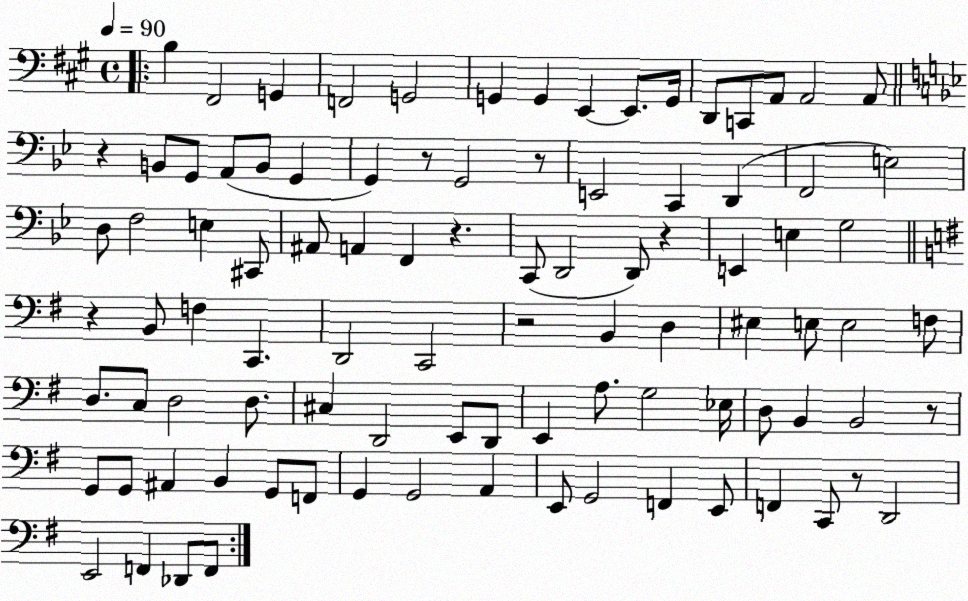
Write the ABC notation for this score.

X:1
T:
M:C
L:1/8
Q:1/4=90
K:A clef=bass
|: B,2 F,,4 =G,,2 | =F,,4 =G,,4 | =G,,2 =G,,2 E,,2- E,,3/2 =G,,/2 | D,, =C,, A,, A,,4 A,, ||
K:Bb clef=bass
z2 =B,, G,, (A,, =B,, G,,2 | G,,2) z G,,4 z | =E,,4 C,,2 (D,,2 | F,,4 =E,4) |
D, F,4 =E,2 ^C,, | ^A,, =A,,2 F,,2 z3 | (C,, D,,4 D,,) z2 | =E,,2 =E,2 G,4 ||
K:G clef=bass
z2 B,, =F,2 C,,3 | D,,4 C,,4 | z4 B,,2 D,2 | ^E,2 =E, =E,4 =F, |
D,3/2 C, D,4 D,3/2 | ^C,2 D,,4 E,, D,, | E,,2 A,3/2 G,4 _E,/2 | D, B,,2 B,,4 z |
G,, G,, ^A,,2 B,,2 G,, =F,, | G,,2 G,,4 A,,2 | E,, G,,4 =F,,2 E,, | =F,,2 C,, z D,,4 |
E,,4 =F,,2 _D,, =F,, :|